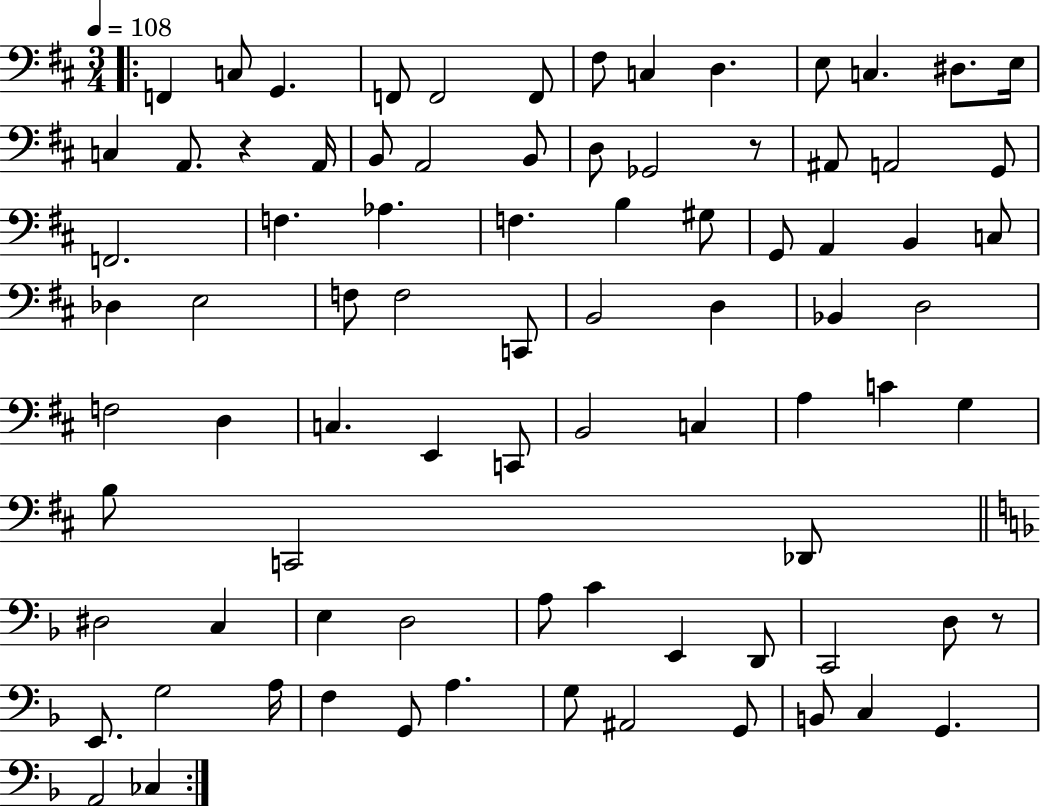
{
  \clef bass
  \numericTimeSignature
  \time 3/4
  \key d \major
  \tempo 4 = 108
  \repeat volta 2 { \bar ".|:" f,4 c8 g,4. | f,8 f,2 f,8 | fis8 c4 d4. | e8 c4. dis8. e16 | \break c4 a,8. r4 a,16 | b,8 a,2 b,8 | d8 ges,2 r8 | ais,8 a,2 g,8 | \break f,2. | f4. aes4. | f4. b4 gis8 | g,8 a,4 b,4 c8 | \break des4 e2 | f8 f2 c,8 | b,2 d4 | bes,4 d2 | \break f2 d4 | c4. e,4 c,8 | b,2 c4 | a4 c'4 g4 | \break b8 c,2 des,8 | \bar "||" \break \key f \major dis2 c4 | e4 d2 | a8 c'4 e,4 d,8 | c,2 d8 r8 | \break e,8. g2 a16 | f4 g,8 a4. | g8 ais,2 g,8 | b,8 c4 g,4. | \break a,2 ces4 | }
}